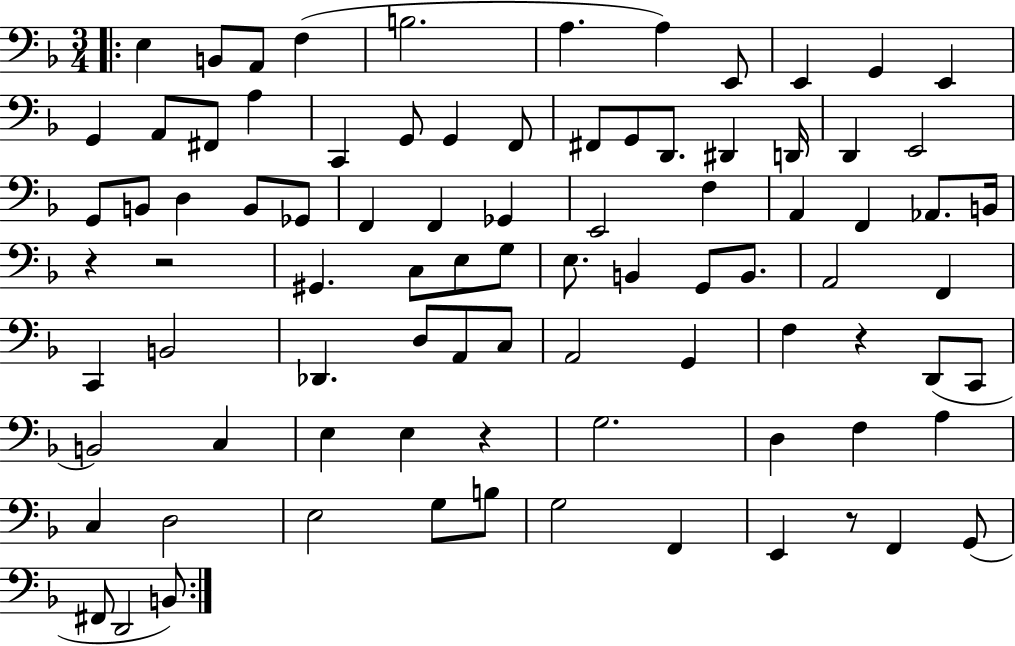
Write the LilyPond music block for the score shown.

{
  \clef bass
  \numericTimeSignature
  \time 3/4
  \key f \major
  \repeat volta 2 { \bar ".|:" e4 b,8 a,8 f4( | b2. | a4. a4) e,8 | e,4 g,4 e,4 | \break g,4 a,8 fis,8 a4 | c,4 g,8 g,4 f,8 | fis,8 g,8 d,8. dis,4 d,16 | d,4 e,2 | \break g,8 b,8 d4 b,8 ges,8 | f,4 f,4 ges,4 | e,2 f4 | a,4 f,4 aes,8. b,16 | \break r4 r2 | gis,4. c8 e8 g8 | e8. b,4 g,8 b,8. | a,2 f,4 | \break c,4 b,2 | des,4. d8 a,8 c8 | a,2 g,4 | f4 r4 d,8( c,8 | \break b,2) c4 | e4 e4 r4 | g2. | d4 f4 a4 | \break c4 d2 | e2 g8 b8 | g2 f,4 | e,4 r8 f,4 g,8( | \break fis,8 d,2 b,8) | }
}